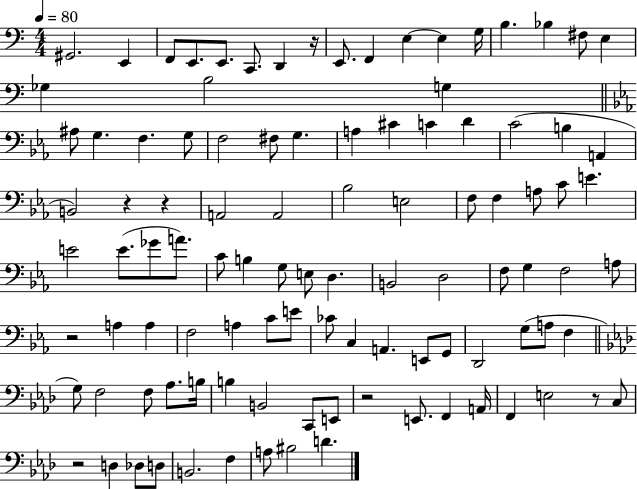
{
  \clef bass
  \numericTimeSignature
  \time 4/4
  \key c \major
  \tempo 4 = 80
  gis,2. e,4 | f,8 e,8. e,8. c,8. d,4 r16 | e,8. f,4 e4~ e4 g16 | b4. bes4 fis8 e4 | \break ges4 b2 g4 | \bar "||" \break \key c \minor ais8 g4. f4. g8 | f2 fis8 g4. | a4 cis'4 c'4 d'4 | c'2( b4 a,4 | \break b,2) r4 r4 | a,2 a,2 | bes2 e2 | f8 f4 a8 c'8 e'4. | \break e'2 e'8.( ges'8 a'8.) | c'8 b4 g8 e8 d4. | b,2 d2 | f8 g4 f2 a8 | \break r2 a4 a4 | f2 a4 c'8 e'8 | ces'8 c4 a,4. e,8 g,8 | d,2 g8( a8 f4 | \break \bar "||" \break \key f \minor g8) f2 f8 aes8. b16 | b4 b,2 c,8 e,8 | r2 e,8. f,4 a,16 | f,4 e2 r8 c8 | \break r2 d4 des8 d8 | b,2. f4 | a8 bis2 d'4. | \bar "|."
}